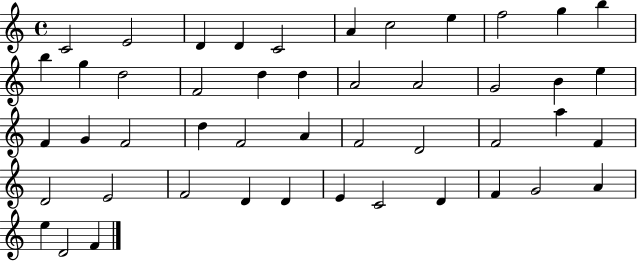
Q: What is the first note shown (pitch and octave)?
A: C4